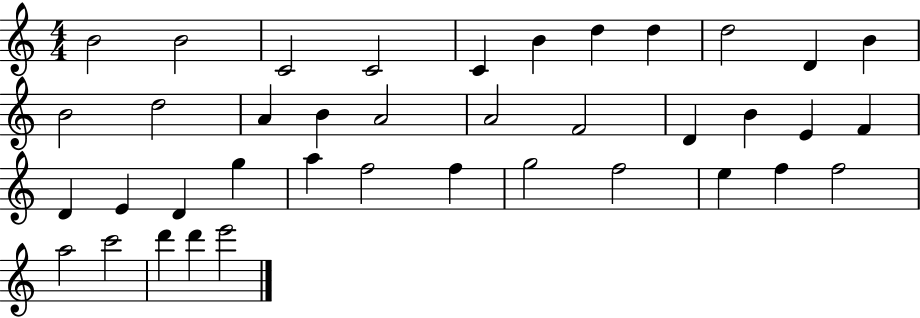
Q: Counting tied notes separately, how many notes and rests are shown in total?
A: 39